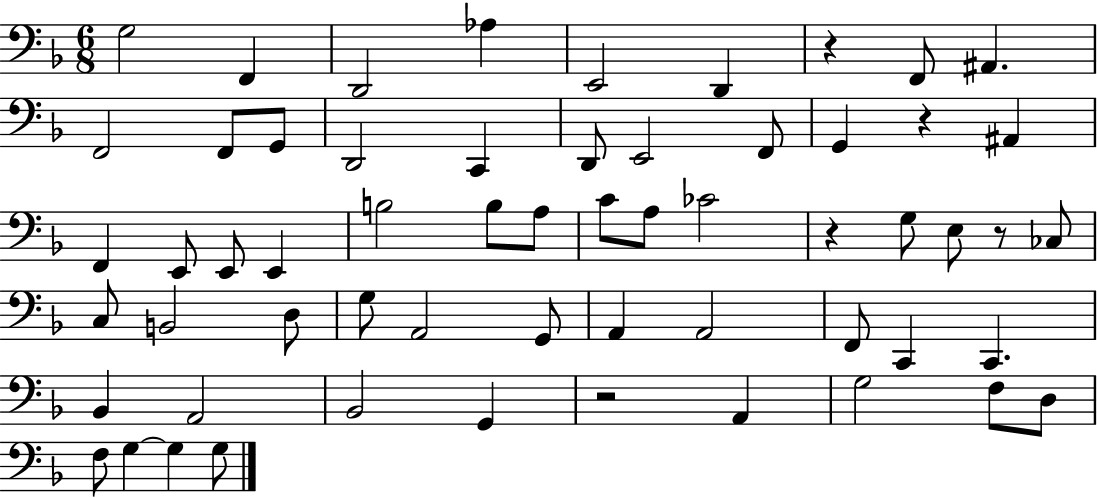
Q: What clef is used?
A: bass